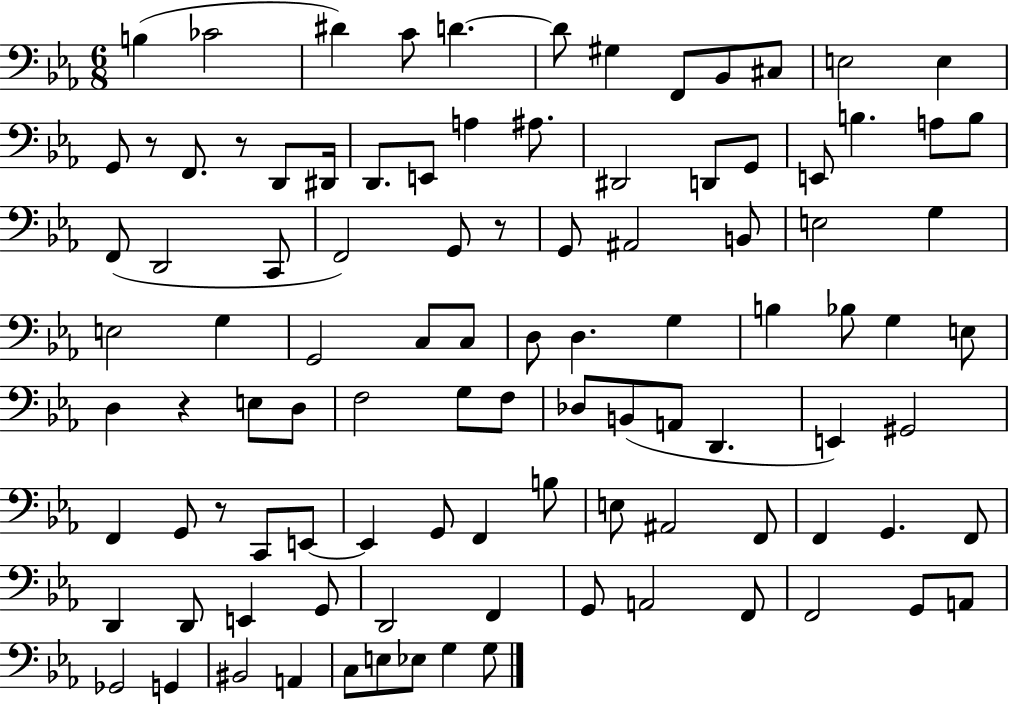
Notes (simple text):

B3/q Cb4/h D#4/q C4/e D4/q. D4/e G#3/q F2/e Bb2/e C#3/e E3/h E3/q G2/e R/e F2/e. R/e D2/e D#2/s D2/e. E2/e A3/q A#3/e. D#2/h D2/e G2/e E2/e B3/q. A3/e B3/e F2/e D2/h C2/e F2/h G2/e R/e G2/e A#2/h B2/e E3/h G3/q E3/h G3/q G2/h C3/e C3/e D3/e D3/q. G3/q B3/q Bb3/e G3/q E3/e D3/q R/q E3/e D3/e F3/h G3/e F3/e Db3/e B2/e A2/e D2/q. E2/q G#2/h F2/q G2/e R/e C2/e E2/e E2/q G2/e F2/q B3/e E3/e A#2/h F2/e F2/q G2/q. F2/e D2/q D2/e E2/q G2/e D2/h F2/q G2/e A2/h F2/e F2/h G2/e A2/e Gb2/h G2/q B#2/h A2/q C3/e E3/e Eb3/e G3/q G3/e